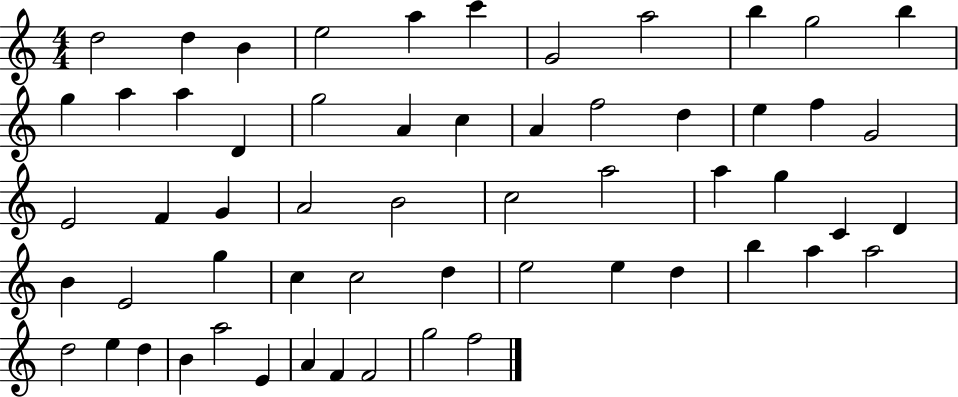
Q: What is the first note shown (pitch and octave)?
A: D5